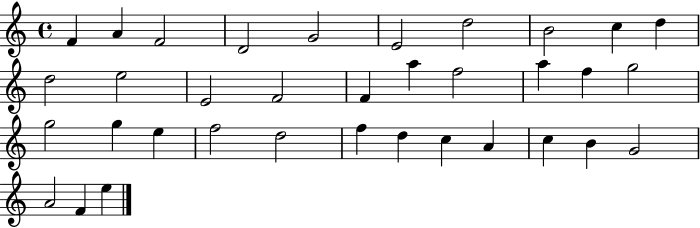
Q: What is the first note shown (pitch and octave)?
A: F4